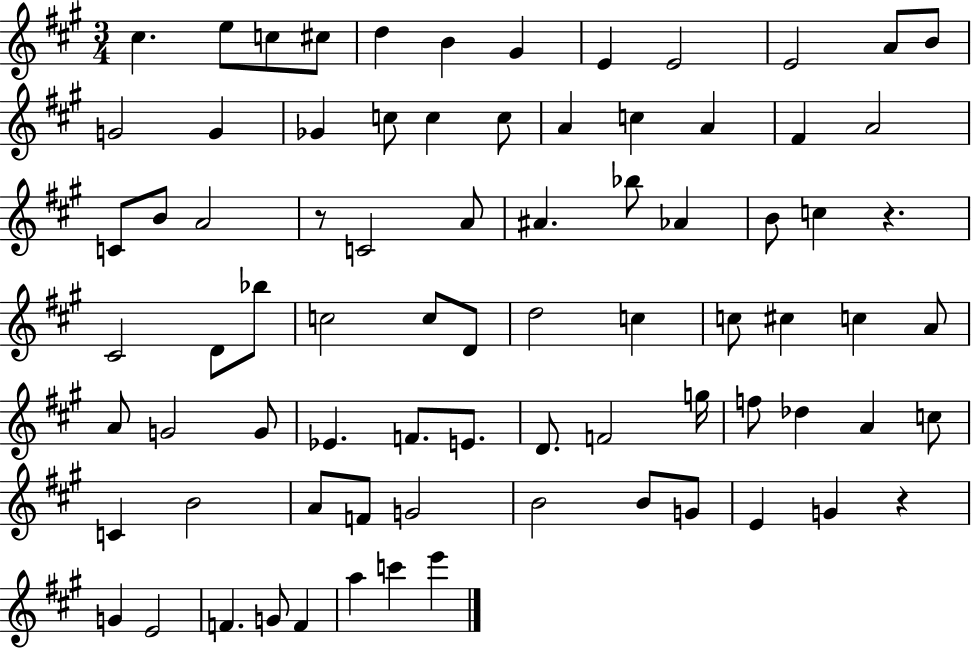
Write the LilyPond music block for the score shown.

{
  \clef treble
  \numericTimeSignature
  \time 3/4
  \key a \major
  cis''4. e''8 c''8 cis''8 | d''4 b'4 gis'4 | e'4 e'2 | e'2 a'8 b'8 | \break g'2 g'4 | ges'4 c''8 c''4 c''8 | a'4 c''4 a'4 | fis'4 a'2 | \break c'8 b'8 a'2 | r8 c'2 a'8 | ais'4. bes''8 aes'4 | b'8 c''4 r4. | \break cis'2 d'8 bes''8 | c''2 c''8 d'8 | d''2 c''4 | c''8 cis''4 c''4 a'8 | \break a'8 g'2 g'8 | ees'4. f'8. e'8. | d'8. f'2 g''16 | f''8 des''4 a'4 c''8 | \break c'4 b'2 | a'8 f'8 g'2 | b'2 b'8 g'8 | e'4 g'4 r4 | \break g'4 e'2 | f'4. g'8 f'4 | a''4 c'''4 e'''4 | \bar "|."
}